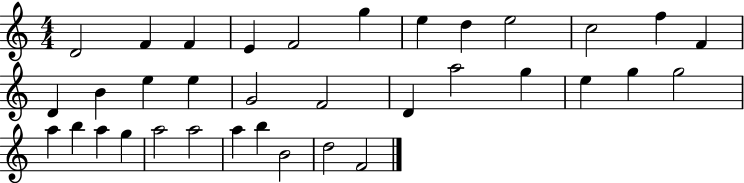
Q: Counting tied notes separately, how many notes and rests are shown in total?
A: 35